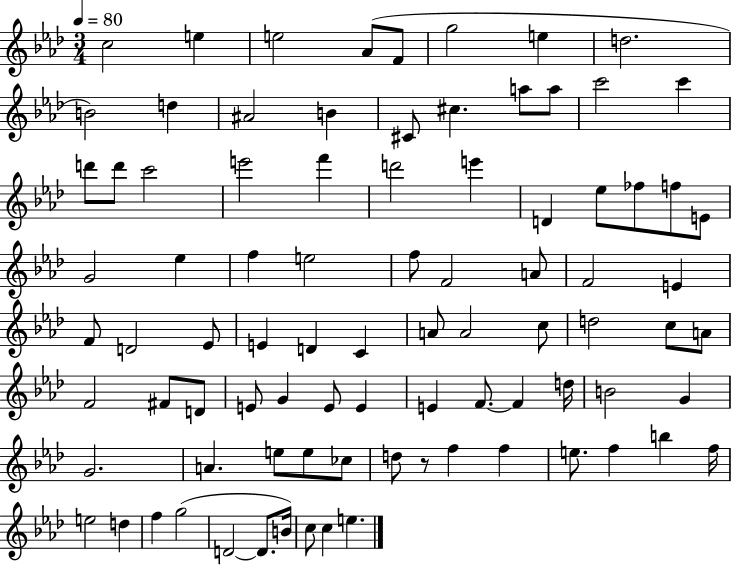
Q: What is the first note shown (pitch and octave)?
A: C5